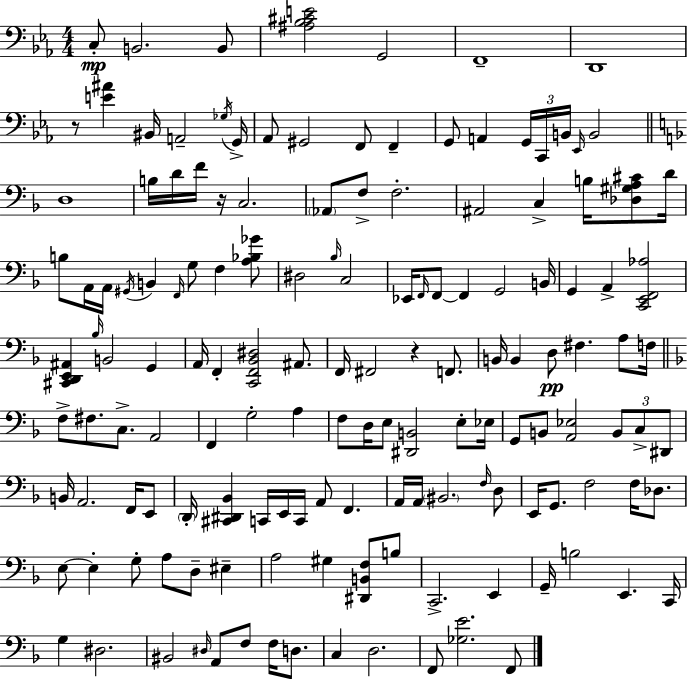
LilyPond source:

{
  \clef bass
  \numericTimeSignature
  \time 4/4
  \key c \minor
  c8-.\mp b,2. b,8 | <ais bes cis' e'>2 g,2 | f,1-- | d,1 | \break r8 <e' ais'>4 bis,16 a,2-- \acciaccatura { ges16 } g,16-> | aes,8 gis,2 f,8 f,4-- | g,8 a,4 \tuplet 3/2 { g,16 c,16 b,16 } \grace { ees,16 } b,2 | \bar "||" \break \key f \major d1 | b16 d'16 f'16 r16 c2. | \parenthesize aes,8 f8-> f2.-. | ais,2 c4-> b16 <des gis a cis'>8 d'16 | \break b8 a,16 a,16 \acciaccatura { gis,16 } b,4 \grace { f,16 } g8 f4 <a bes ges'>8 | dis2 \grace { bes16 } c2 | ees,16 \grace { f,16 } f,8~ f,4 g,2 b,16 | g,4 a,4-> <c, e, f, aes>2 | \break <cis, d, e, ais,>4 \grace { bes16 } b,2 g,4 | a,16 f,4-. <c, f, bes, dis>2 ais,8. | f,16 fis,2 r4 f,8. | b,16 b,4 d8\pp fis4. a8 f16 | \break \bar "||" \break \key f \major f8-> fis8. c8.-> a,2 | f,4 g2-. a4 | f8 d16 e8 <dis, b,>2 e8-. ees16 | g,8 b,8 <a, ees>2 \tuplet 3/2 { b,8 c8-> dis,8 } | \break b,16 a,2. f,16 e,8 | \parenthesize d,16-. <cis, dis, bes,>4 c,16 e,16 c,16 a,8 f,4. | a,16 a,16 \parenthesize bis,2. \grace { f16 } d8 | e,16 g,8. f2 f16 des8. | \break e8~ e4-. g8-. a8 d8-- eis4-- | a2 gis4 <dis, b, f>8 b8 | c,2.-> e,4 | g,16-- b2 e,4. c,16 | \break g4 dis2. | bis,2 \grace { dis16 } a,8 f8 f16 d8. | c4 d2. | f,8 <ges e'>2. f,8 | \break \bar "|."
}